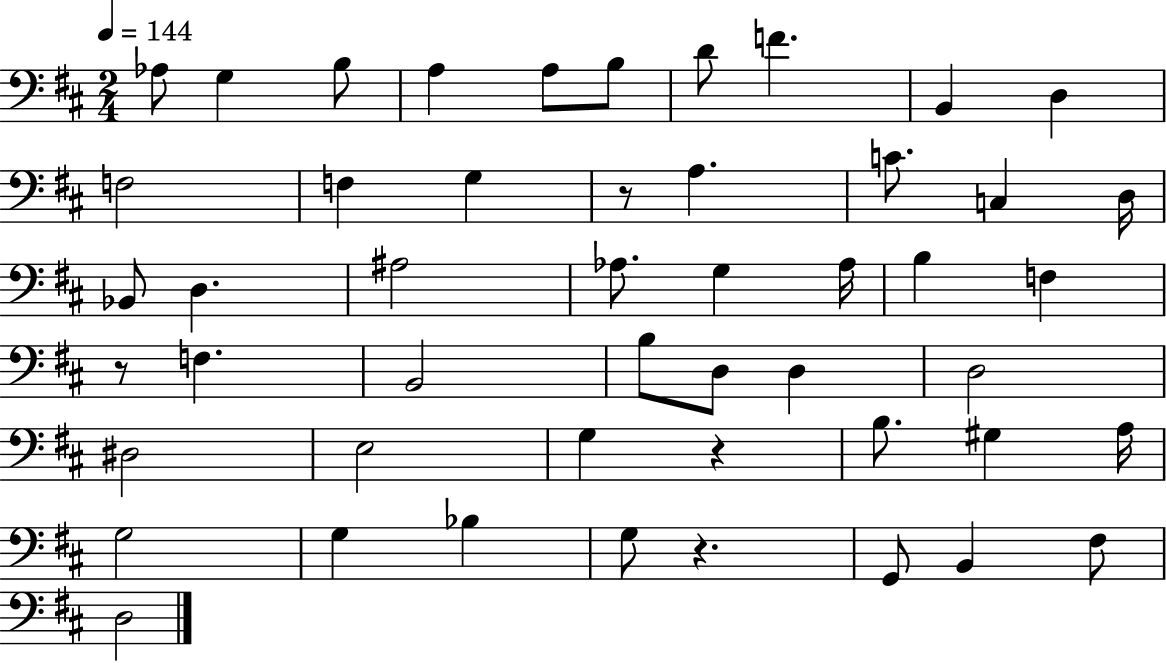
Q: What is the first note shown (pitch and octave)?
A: Ab3